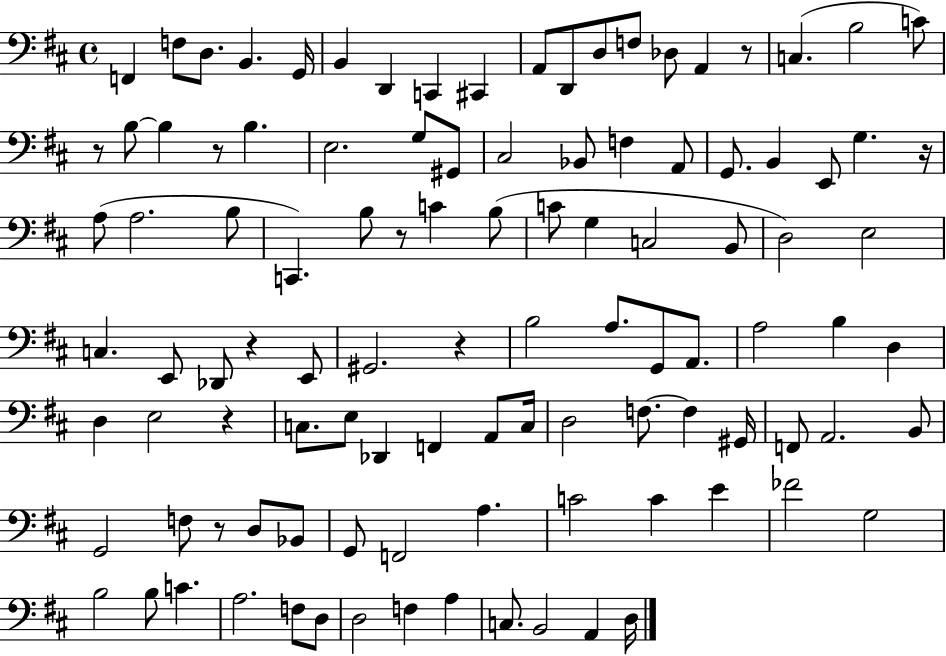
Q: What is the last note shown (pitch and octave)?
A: D3